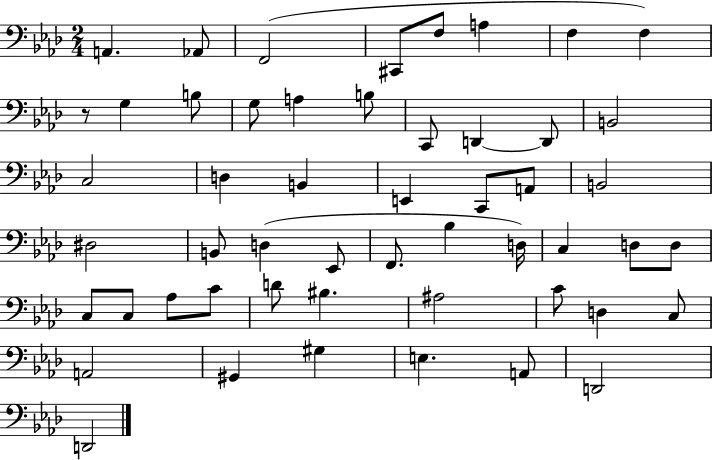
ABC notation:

X:1
T:
M:2/4
L:1/8
K:Ab clef=bass
=A,,3 _A,, | (F,,4 | ^C,, F, =A,2 | F,2 F,2) |
z G,2 =B, | G, =A,2 =B, | C,, =D,,2- =D,, | =B,,4 |
C,4 | =D,2 =B,,2 | =E,,2 C,, =A,, | =B,,4 |
^D,4 | =B,, (=D,2 E,, | F,,3/2 B,2 =D,/2) | C,2 =D, =D, |
C, C, A, C | =D ^B,3 | ^A,4 | C =D,2 C, |
=A,,4 | ^G,,2 ^G,2 | =E,3 =A,, | =D,,4 |
=D,,4 |]